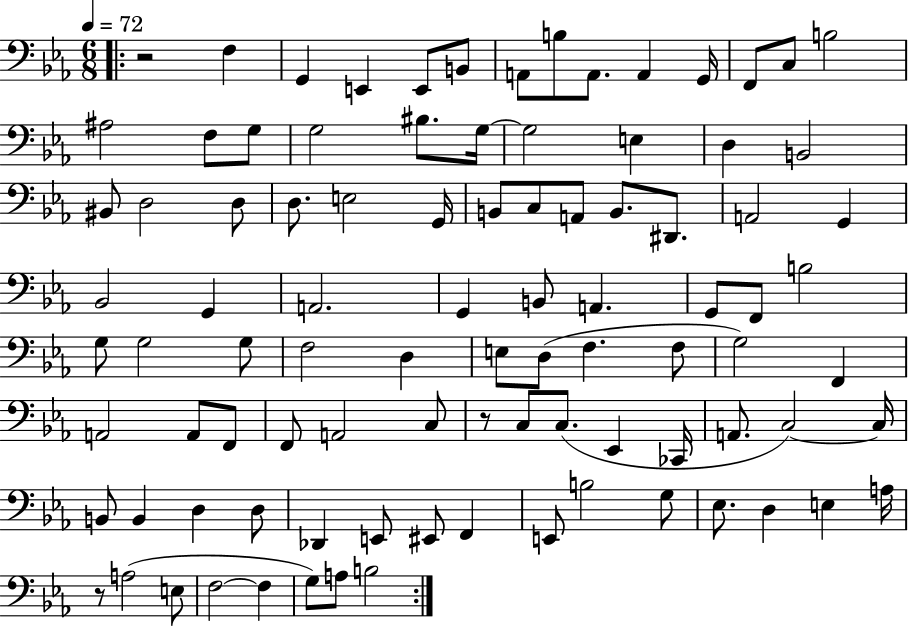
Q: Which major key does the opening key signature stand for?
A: Eb major